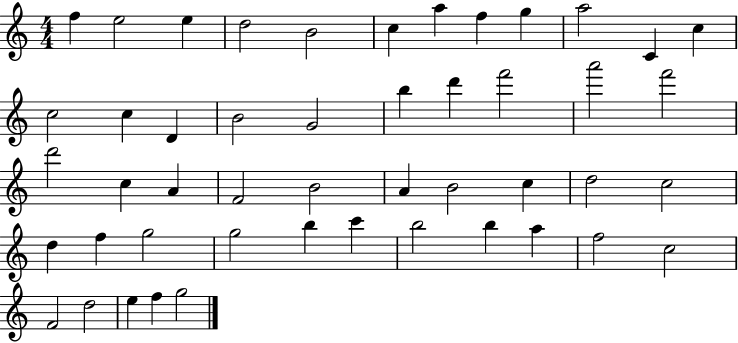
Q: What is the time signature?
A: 4/4